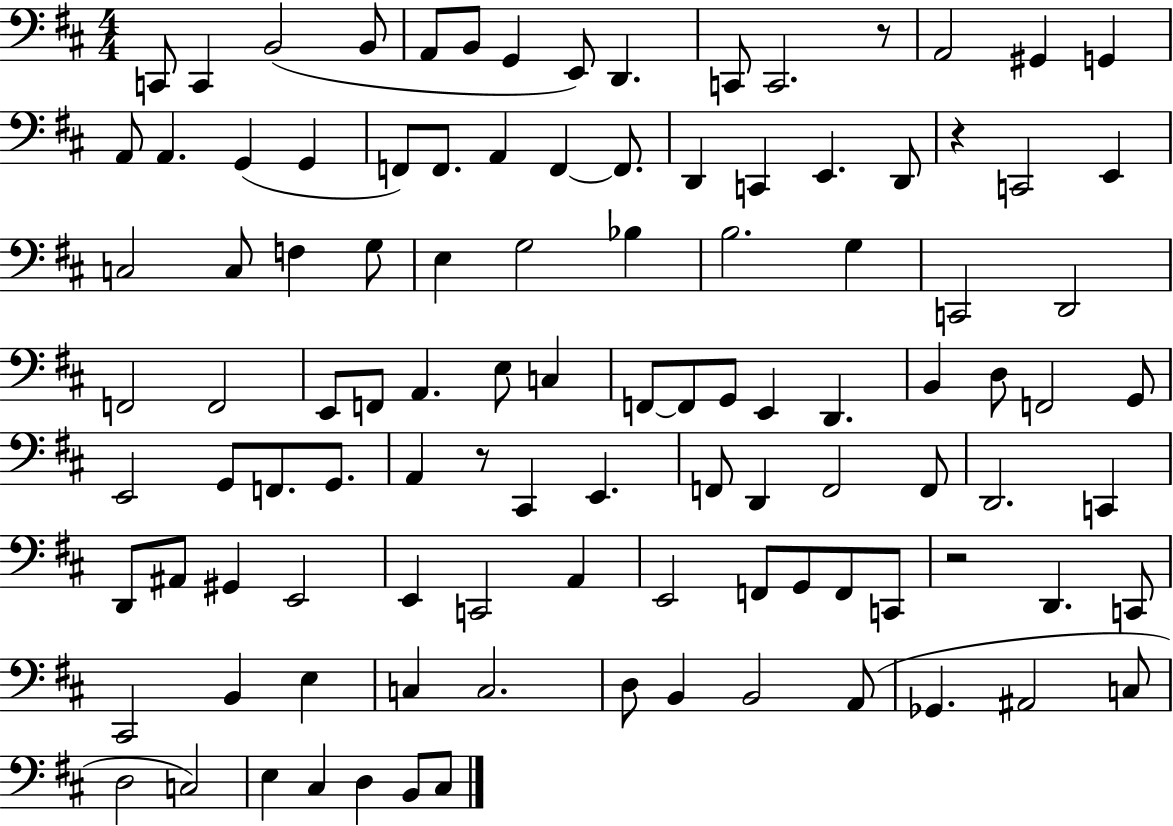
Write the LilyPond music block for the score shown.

{
  \clef bass
  \numericTimeSignature
  \time 4/4
  \key d \major
  c,8 c,4 b,2( b,8 | a,8 b,8 g,4 e,8) d,4. | c,8 c,2. r8 | a,2 gis,4 g,4 | \break a,8 a,4. g,4( g,4 | f,8) f,8. a,4 f,4~ f,8. | d,4 c,4 e,4. d,8 | r4 c,2 e,4 | \break c2 c8 f4 g8 | e4 g2 bes4 | b2. g4 | c,2 d,2 | \break f,2 f,2 | e,8 f,8 a,4. e8 c4 | f,8~ f,8 g,8 e,4 d,4. | b,4 d8 f,2 g,8 | \break e,2 g,8 f,8. g,8. | a,4 r8 cis,4 e,4. | f,8 d,4 f,2 f,8 | d,2. c,4 | \break d,8 ais,8 gis,4 e,2 | e,4 c,2 a,4 | e,2 f,8 g,8 f,8 c,8 | r2 d,4. c,8 | \break cis,2 b,4 e4 | c4 c2. | d8 b,4 b,2 a,8( | ges,4. ais,2 c8 | \break d2 c2) | e4 cis4 d4 b,8 cis8 | \bar "|."
}